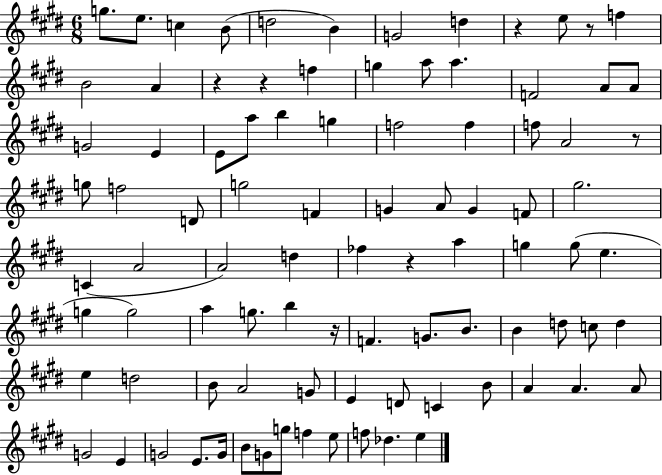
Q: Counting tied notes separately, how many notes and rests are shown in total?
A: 92